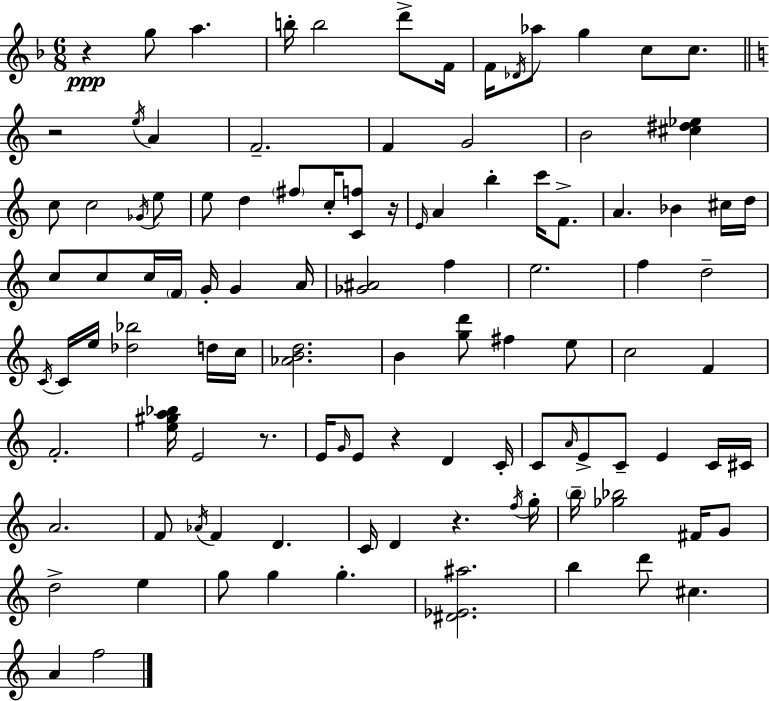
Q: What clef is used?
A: treble